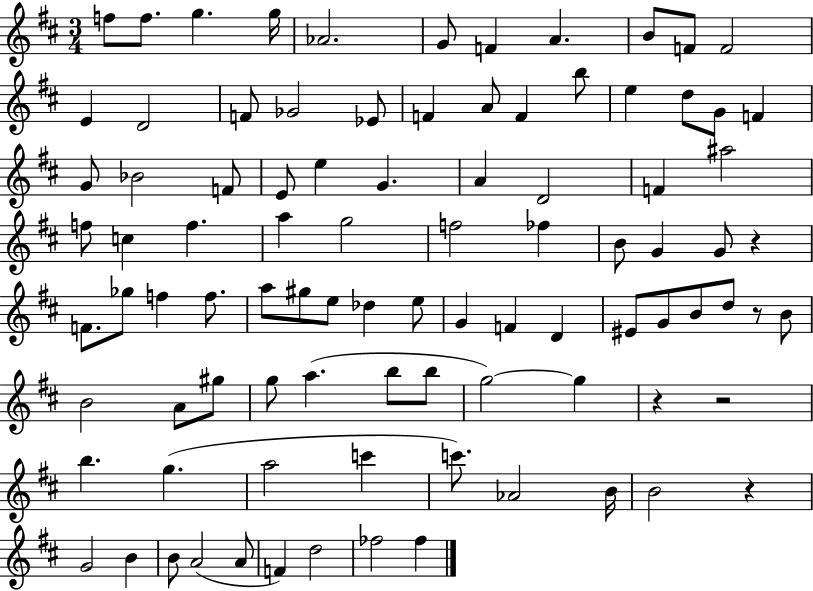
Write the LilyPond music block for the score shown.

{
  \clef treble
  \numericTimeSignature
  \time 3/4
  \key d \major
  f''8 f''8. g''4. g''16 | aes'2. | g'8 f'4 a'4. | b'8 f'8 f'2 | \break e'4 d'2 | f'8 ges'2 ees'8 | f'4 a'8 f'4 b''8 | e''4 d''8 g'8 f'4 | \break g'8 bes'2 f'8 | e'8 e''4 g'4. | a'4 d'2 | f'4 ais''2 | \break f''8 c''4 f''4. | a''4 g''2 | f''2 fes''4 | b'8 g'4 g'8 r4 | \break f'8. ges''8 f''4 f''8. | a''8 gis''8 e''8 des''4 e''8 | g'4 f'4 d'4 | eis'8 g'8 b'8 d''8 r8 b'8 | \break b'2 a'8 gis''8 | g''8 a''4.( b''8 b''8 | g''2~) g''4 | r4 r2 | \break b''4. g''4.( | a''2 c'''4 | c'''8.) aes'2 b'16 | b'2 r4 | \break g'2 b'4 | b'8 a'2( a'8 | f'4) d''2 | fes''2 fes''4 | \break \bar "|."
}